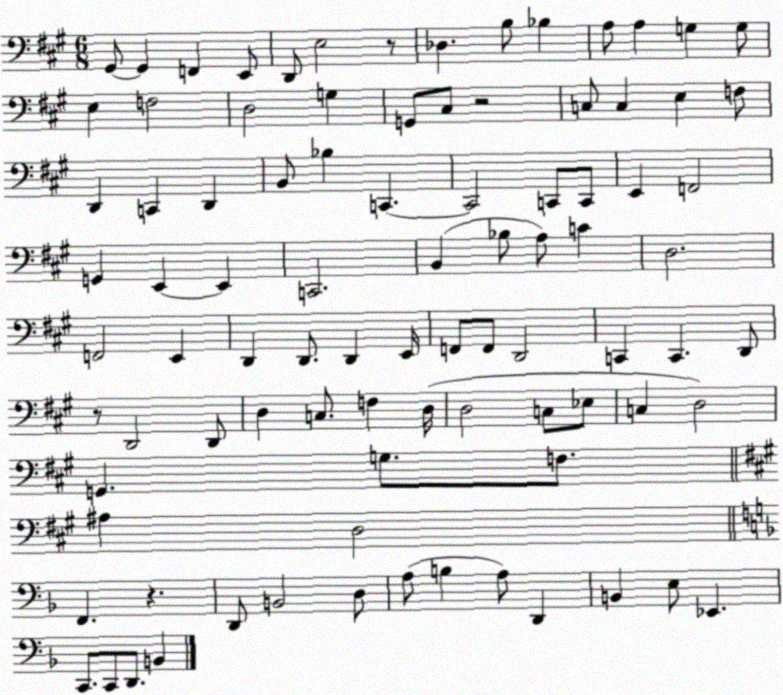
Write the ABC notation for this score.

X:1
T:
M:6/8
L:1/8
K:A clef=bass
G,,- G,,2 =F,,2 E,, | D,, E,4 z | _D,3 B, _B,2 | A, A,2 =G,2 =G, |
E,2 =F,4 | D,4 =G,2 | =G,, C, z4 | =C, =C,2 E,2 =F, |
D,,2 =C,,2 D,,2 | B,, _B,2 =C,,3- | =C,,4 =C,, =C,, | E,,2 =F,,4 |
=G,,2 E,,2- E,,2 | =C,,6 | (B,,2 _B, A,) =C2 | D,6 |
=F,,4 E,,2 | D,,2 D,,3/2 D,,2 E,,/2 | =F,, =F,, D,,4 | =C,,2 =C,,3 D,, |
z D,,4 D,, | D,2 =C,3/2 =F,2 (D,/2 | D,4 =C, _E, | =C,2 D,4) |
=G,,3 =G,3/2 =F,3/2 ||
K:A clef=bass
^A,2 D,4 ||
K:F clef=bass
F,,3 z3 | D,, =B,,4 D, | (A, =B,2 A,) D,,2 | =B,,2 E, _E,,3 |
C,,3/2 C,, D,,3/2 =B,,2 |]